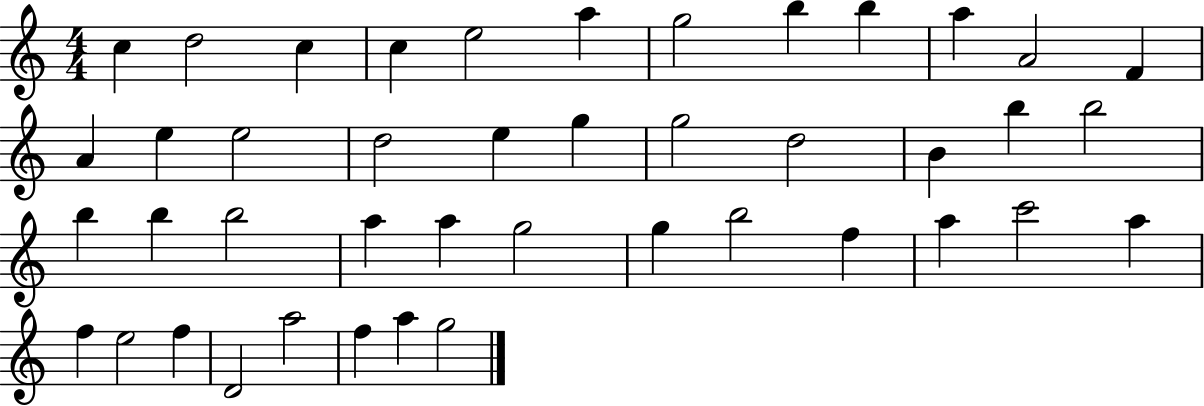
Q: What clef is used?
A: treble